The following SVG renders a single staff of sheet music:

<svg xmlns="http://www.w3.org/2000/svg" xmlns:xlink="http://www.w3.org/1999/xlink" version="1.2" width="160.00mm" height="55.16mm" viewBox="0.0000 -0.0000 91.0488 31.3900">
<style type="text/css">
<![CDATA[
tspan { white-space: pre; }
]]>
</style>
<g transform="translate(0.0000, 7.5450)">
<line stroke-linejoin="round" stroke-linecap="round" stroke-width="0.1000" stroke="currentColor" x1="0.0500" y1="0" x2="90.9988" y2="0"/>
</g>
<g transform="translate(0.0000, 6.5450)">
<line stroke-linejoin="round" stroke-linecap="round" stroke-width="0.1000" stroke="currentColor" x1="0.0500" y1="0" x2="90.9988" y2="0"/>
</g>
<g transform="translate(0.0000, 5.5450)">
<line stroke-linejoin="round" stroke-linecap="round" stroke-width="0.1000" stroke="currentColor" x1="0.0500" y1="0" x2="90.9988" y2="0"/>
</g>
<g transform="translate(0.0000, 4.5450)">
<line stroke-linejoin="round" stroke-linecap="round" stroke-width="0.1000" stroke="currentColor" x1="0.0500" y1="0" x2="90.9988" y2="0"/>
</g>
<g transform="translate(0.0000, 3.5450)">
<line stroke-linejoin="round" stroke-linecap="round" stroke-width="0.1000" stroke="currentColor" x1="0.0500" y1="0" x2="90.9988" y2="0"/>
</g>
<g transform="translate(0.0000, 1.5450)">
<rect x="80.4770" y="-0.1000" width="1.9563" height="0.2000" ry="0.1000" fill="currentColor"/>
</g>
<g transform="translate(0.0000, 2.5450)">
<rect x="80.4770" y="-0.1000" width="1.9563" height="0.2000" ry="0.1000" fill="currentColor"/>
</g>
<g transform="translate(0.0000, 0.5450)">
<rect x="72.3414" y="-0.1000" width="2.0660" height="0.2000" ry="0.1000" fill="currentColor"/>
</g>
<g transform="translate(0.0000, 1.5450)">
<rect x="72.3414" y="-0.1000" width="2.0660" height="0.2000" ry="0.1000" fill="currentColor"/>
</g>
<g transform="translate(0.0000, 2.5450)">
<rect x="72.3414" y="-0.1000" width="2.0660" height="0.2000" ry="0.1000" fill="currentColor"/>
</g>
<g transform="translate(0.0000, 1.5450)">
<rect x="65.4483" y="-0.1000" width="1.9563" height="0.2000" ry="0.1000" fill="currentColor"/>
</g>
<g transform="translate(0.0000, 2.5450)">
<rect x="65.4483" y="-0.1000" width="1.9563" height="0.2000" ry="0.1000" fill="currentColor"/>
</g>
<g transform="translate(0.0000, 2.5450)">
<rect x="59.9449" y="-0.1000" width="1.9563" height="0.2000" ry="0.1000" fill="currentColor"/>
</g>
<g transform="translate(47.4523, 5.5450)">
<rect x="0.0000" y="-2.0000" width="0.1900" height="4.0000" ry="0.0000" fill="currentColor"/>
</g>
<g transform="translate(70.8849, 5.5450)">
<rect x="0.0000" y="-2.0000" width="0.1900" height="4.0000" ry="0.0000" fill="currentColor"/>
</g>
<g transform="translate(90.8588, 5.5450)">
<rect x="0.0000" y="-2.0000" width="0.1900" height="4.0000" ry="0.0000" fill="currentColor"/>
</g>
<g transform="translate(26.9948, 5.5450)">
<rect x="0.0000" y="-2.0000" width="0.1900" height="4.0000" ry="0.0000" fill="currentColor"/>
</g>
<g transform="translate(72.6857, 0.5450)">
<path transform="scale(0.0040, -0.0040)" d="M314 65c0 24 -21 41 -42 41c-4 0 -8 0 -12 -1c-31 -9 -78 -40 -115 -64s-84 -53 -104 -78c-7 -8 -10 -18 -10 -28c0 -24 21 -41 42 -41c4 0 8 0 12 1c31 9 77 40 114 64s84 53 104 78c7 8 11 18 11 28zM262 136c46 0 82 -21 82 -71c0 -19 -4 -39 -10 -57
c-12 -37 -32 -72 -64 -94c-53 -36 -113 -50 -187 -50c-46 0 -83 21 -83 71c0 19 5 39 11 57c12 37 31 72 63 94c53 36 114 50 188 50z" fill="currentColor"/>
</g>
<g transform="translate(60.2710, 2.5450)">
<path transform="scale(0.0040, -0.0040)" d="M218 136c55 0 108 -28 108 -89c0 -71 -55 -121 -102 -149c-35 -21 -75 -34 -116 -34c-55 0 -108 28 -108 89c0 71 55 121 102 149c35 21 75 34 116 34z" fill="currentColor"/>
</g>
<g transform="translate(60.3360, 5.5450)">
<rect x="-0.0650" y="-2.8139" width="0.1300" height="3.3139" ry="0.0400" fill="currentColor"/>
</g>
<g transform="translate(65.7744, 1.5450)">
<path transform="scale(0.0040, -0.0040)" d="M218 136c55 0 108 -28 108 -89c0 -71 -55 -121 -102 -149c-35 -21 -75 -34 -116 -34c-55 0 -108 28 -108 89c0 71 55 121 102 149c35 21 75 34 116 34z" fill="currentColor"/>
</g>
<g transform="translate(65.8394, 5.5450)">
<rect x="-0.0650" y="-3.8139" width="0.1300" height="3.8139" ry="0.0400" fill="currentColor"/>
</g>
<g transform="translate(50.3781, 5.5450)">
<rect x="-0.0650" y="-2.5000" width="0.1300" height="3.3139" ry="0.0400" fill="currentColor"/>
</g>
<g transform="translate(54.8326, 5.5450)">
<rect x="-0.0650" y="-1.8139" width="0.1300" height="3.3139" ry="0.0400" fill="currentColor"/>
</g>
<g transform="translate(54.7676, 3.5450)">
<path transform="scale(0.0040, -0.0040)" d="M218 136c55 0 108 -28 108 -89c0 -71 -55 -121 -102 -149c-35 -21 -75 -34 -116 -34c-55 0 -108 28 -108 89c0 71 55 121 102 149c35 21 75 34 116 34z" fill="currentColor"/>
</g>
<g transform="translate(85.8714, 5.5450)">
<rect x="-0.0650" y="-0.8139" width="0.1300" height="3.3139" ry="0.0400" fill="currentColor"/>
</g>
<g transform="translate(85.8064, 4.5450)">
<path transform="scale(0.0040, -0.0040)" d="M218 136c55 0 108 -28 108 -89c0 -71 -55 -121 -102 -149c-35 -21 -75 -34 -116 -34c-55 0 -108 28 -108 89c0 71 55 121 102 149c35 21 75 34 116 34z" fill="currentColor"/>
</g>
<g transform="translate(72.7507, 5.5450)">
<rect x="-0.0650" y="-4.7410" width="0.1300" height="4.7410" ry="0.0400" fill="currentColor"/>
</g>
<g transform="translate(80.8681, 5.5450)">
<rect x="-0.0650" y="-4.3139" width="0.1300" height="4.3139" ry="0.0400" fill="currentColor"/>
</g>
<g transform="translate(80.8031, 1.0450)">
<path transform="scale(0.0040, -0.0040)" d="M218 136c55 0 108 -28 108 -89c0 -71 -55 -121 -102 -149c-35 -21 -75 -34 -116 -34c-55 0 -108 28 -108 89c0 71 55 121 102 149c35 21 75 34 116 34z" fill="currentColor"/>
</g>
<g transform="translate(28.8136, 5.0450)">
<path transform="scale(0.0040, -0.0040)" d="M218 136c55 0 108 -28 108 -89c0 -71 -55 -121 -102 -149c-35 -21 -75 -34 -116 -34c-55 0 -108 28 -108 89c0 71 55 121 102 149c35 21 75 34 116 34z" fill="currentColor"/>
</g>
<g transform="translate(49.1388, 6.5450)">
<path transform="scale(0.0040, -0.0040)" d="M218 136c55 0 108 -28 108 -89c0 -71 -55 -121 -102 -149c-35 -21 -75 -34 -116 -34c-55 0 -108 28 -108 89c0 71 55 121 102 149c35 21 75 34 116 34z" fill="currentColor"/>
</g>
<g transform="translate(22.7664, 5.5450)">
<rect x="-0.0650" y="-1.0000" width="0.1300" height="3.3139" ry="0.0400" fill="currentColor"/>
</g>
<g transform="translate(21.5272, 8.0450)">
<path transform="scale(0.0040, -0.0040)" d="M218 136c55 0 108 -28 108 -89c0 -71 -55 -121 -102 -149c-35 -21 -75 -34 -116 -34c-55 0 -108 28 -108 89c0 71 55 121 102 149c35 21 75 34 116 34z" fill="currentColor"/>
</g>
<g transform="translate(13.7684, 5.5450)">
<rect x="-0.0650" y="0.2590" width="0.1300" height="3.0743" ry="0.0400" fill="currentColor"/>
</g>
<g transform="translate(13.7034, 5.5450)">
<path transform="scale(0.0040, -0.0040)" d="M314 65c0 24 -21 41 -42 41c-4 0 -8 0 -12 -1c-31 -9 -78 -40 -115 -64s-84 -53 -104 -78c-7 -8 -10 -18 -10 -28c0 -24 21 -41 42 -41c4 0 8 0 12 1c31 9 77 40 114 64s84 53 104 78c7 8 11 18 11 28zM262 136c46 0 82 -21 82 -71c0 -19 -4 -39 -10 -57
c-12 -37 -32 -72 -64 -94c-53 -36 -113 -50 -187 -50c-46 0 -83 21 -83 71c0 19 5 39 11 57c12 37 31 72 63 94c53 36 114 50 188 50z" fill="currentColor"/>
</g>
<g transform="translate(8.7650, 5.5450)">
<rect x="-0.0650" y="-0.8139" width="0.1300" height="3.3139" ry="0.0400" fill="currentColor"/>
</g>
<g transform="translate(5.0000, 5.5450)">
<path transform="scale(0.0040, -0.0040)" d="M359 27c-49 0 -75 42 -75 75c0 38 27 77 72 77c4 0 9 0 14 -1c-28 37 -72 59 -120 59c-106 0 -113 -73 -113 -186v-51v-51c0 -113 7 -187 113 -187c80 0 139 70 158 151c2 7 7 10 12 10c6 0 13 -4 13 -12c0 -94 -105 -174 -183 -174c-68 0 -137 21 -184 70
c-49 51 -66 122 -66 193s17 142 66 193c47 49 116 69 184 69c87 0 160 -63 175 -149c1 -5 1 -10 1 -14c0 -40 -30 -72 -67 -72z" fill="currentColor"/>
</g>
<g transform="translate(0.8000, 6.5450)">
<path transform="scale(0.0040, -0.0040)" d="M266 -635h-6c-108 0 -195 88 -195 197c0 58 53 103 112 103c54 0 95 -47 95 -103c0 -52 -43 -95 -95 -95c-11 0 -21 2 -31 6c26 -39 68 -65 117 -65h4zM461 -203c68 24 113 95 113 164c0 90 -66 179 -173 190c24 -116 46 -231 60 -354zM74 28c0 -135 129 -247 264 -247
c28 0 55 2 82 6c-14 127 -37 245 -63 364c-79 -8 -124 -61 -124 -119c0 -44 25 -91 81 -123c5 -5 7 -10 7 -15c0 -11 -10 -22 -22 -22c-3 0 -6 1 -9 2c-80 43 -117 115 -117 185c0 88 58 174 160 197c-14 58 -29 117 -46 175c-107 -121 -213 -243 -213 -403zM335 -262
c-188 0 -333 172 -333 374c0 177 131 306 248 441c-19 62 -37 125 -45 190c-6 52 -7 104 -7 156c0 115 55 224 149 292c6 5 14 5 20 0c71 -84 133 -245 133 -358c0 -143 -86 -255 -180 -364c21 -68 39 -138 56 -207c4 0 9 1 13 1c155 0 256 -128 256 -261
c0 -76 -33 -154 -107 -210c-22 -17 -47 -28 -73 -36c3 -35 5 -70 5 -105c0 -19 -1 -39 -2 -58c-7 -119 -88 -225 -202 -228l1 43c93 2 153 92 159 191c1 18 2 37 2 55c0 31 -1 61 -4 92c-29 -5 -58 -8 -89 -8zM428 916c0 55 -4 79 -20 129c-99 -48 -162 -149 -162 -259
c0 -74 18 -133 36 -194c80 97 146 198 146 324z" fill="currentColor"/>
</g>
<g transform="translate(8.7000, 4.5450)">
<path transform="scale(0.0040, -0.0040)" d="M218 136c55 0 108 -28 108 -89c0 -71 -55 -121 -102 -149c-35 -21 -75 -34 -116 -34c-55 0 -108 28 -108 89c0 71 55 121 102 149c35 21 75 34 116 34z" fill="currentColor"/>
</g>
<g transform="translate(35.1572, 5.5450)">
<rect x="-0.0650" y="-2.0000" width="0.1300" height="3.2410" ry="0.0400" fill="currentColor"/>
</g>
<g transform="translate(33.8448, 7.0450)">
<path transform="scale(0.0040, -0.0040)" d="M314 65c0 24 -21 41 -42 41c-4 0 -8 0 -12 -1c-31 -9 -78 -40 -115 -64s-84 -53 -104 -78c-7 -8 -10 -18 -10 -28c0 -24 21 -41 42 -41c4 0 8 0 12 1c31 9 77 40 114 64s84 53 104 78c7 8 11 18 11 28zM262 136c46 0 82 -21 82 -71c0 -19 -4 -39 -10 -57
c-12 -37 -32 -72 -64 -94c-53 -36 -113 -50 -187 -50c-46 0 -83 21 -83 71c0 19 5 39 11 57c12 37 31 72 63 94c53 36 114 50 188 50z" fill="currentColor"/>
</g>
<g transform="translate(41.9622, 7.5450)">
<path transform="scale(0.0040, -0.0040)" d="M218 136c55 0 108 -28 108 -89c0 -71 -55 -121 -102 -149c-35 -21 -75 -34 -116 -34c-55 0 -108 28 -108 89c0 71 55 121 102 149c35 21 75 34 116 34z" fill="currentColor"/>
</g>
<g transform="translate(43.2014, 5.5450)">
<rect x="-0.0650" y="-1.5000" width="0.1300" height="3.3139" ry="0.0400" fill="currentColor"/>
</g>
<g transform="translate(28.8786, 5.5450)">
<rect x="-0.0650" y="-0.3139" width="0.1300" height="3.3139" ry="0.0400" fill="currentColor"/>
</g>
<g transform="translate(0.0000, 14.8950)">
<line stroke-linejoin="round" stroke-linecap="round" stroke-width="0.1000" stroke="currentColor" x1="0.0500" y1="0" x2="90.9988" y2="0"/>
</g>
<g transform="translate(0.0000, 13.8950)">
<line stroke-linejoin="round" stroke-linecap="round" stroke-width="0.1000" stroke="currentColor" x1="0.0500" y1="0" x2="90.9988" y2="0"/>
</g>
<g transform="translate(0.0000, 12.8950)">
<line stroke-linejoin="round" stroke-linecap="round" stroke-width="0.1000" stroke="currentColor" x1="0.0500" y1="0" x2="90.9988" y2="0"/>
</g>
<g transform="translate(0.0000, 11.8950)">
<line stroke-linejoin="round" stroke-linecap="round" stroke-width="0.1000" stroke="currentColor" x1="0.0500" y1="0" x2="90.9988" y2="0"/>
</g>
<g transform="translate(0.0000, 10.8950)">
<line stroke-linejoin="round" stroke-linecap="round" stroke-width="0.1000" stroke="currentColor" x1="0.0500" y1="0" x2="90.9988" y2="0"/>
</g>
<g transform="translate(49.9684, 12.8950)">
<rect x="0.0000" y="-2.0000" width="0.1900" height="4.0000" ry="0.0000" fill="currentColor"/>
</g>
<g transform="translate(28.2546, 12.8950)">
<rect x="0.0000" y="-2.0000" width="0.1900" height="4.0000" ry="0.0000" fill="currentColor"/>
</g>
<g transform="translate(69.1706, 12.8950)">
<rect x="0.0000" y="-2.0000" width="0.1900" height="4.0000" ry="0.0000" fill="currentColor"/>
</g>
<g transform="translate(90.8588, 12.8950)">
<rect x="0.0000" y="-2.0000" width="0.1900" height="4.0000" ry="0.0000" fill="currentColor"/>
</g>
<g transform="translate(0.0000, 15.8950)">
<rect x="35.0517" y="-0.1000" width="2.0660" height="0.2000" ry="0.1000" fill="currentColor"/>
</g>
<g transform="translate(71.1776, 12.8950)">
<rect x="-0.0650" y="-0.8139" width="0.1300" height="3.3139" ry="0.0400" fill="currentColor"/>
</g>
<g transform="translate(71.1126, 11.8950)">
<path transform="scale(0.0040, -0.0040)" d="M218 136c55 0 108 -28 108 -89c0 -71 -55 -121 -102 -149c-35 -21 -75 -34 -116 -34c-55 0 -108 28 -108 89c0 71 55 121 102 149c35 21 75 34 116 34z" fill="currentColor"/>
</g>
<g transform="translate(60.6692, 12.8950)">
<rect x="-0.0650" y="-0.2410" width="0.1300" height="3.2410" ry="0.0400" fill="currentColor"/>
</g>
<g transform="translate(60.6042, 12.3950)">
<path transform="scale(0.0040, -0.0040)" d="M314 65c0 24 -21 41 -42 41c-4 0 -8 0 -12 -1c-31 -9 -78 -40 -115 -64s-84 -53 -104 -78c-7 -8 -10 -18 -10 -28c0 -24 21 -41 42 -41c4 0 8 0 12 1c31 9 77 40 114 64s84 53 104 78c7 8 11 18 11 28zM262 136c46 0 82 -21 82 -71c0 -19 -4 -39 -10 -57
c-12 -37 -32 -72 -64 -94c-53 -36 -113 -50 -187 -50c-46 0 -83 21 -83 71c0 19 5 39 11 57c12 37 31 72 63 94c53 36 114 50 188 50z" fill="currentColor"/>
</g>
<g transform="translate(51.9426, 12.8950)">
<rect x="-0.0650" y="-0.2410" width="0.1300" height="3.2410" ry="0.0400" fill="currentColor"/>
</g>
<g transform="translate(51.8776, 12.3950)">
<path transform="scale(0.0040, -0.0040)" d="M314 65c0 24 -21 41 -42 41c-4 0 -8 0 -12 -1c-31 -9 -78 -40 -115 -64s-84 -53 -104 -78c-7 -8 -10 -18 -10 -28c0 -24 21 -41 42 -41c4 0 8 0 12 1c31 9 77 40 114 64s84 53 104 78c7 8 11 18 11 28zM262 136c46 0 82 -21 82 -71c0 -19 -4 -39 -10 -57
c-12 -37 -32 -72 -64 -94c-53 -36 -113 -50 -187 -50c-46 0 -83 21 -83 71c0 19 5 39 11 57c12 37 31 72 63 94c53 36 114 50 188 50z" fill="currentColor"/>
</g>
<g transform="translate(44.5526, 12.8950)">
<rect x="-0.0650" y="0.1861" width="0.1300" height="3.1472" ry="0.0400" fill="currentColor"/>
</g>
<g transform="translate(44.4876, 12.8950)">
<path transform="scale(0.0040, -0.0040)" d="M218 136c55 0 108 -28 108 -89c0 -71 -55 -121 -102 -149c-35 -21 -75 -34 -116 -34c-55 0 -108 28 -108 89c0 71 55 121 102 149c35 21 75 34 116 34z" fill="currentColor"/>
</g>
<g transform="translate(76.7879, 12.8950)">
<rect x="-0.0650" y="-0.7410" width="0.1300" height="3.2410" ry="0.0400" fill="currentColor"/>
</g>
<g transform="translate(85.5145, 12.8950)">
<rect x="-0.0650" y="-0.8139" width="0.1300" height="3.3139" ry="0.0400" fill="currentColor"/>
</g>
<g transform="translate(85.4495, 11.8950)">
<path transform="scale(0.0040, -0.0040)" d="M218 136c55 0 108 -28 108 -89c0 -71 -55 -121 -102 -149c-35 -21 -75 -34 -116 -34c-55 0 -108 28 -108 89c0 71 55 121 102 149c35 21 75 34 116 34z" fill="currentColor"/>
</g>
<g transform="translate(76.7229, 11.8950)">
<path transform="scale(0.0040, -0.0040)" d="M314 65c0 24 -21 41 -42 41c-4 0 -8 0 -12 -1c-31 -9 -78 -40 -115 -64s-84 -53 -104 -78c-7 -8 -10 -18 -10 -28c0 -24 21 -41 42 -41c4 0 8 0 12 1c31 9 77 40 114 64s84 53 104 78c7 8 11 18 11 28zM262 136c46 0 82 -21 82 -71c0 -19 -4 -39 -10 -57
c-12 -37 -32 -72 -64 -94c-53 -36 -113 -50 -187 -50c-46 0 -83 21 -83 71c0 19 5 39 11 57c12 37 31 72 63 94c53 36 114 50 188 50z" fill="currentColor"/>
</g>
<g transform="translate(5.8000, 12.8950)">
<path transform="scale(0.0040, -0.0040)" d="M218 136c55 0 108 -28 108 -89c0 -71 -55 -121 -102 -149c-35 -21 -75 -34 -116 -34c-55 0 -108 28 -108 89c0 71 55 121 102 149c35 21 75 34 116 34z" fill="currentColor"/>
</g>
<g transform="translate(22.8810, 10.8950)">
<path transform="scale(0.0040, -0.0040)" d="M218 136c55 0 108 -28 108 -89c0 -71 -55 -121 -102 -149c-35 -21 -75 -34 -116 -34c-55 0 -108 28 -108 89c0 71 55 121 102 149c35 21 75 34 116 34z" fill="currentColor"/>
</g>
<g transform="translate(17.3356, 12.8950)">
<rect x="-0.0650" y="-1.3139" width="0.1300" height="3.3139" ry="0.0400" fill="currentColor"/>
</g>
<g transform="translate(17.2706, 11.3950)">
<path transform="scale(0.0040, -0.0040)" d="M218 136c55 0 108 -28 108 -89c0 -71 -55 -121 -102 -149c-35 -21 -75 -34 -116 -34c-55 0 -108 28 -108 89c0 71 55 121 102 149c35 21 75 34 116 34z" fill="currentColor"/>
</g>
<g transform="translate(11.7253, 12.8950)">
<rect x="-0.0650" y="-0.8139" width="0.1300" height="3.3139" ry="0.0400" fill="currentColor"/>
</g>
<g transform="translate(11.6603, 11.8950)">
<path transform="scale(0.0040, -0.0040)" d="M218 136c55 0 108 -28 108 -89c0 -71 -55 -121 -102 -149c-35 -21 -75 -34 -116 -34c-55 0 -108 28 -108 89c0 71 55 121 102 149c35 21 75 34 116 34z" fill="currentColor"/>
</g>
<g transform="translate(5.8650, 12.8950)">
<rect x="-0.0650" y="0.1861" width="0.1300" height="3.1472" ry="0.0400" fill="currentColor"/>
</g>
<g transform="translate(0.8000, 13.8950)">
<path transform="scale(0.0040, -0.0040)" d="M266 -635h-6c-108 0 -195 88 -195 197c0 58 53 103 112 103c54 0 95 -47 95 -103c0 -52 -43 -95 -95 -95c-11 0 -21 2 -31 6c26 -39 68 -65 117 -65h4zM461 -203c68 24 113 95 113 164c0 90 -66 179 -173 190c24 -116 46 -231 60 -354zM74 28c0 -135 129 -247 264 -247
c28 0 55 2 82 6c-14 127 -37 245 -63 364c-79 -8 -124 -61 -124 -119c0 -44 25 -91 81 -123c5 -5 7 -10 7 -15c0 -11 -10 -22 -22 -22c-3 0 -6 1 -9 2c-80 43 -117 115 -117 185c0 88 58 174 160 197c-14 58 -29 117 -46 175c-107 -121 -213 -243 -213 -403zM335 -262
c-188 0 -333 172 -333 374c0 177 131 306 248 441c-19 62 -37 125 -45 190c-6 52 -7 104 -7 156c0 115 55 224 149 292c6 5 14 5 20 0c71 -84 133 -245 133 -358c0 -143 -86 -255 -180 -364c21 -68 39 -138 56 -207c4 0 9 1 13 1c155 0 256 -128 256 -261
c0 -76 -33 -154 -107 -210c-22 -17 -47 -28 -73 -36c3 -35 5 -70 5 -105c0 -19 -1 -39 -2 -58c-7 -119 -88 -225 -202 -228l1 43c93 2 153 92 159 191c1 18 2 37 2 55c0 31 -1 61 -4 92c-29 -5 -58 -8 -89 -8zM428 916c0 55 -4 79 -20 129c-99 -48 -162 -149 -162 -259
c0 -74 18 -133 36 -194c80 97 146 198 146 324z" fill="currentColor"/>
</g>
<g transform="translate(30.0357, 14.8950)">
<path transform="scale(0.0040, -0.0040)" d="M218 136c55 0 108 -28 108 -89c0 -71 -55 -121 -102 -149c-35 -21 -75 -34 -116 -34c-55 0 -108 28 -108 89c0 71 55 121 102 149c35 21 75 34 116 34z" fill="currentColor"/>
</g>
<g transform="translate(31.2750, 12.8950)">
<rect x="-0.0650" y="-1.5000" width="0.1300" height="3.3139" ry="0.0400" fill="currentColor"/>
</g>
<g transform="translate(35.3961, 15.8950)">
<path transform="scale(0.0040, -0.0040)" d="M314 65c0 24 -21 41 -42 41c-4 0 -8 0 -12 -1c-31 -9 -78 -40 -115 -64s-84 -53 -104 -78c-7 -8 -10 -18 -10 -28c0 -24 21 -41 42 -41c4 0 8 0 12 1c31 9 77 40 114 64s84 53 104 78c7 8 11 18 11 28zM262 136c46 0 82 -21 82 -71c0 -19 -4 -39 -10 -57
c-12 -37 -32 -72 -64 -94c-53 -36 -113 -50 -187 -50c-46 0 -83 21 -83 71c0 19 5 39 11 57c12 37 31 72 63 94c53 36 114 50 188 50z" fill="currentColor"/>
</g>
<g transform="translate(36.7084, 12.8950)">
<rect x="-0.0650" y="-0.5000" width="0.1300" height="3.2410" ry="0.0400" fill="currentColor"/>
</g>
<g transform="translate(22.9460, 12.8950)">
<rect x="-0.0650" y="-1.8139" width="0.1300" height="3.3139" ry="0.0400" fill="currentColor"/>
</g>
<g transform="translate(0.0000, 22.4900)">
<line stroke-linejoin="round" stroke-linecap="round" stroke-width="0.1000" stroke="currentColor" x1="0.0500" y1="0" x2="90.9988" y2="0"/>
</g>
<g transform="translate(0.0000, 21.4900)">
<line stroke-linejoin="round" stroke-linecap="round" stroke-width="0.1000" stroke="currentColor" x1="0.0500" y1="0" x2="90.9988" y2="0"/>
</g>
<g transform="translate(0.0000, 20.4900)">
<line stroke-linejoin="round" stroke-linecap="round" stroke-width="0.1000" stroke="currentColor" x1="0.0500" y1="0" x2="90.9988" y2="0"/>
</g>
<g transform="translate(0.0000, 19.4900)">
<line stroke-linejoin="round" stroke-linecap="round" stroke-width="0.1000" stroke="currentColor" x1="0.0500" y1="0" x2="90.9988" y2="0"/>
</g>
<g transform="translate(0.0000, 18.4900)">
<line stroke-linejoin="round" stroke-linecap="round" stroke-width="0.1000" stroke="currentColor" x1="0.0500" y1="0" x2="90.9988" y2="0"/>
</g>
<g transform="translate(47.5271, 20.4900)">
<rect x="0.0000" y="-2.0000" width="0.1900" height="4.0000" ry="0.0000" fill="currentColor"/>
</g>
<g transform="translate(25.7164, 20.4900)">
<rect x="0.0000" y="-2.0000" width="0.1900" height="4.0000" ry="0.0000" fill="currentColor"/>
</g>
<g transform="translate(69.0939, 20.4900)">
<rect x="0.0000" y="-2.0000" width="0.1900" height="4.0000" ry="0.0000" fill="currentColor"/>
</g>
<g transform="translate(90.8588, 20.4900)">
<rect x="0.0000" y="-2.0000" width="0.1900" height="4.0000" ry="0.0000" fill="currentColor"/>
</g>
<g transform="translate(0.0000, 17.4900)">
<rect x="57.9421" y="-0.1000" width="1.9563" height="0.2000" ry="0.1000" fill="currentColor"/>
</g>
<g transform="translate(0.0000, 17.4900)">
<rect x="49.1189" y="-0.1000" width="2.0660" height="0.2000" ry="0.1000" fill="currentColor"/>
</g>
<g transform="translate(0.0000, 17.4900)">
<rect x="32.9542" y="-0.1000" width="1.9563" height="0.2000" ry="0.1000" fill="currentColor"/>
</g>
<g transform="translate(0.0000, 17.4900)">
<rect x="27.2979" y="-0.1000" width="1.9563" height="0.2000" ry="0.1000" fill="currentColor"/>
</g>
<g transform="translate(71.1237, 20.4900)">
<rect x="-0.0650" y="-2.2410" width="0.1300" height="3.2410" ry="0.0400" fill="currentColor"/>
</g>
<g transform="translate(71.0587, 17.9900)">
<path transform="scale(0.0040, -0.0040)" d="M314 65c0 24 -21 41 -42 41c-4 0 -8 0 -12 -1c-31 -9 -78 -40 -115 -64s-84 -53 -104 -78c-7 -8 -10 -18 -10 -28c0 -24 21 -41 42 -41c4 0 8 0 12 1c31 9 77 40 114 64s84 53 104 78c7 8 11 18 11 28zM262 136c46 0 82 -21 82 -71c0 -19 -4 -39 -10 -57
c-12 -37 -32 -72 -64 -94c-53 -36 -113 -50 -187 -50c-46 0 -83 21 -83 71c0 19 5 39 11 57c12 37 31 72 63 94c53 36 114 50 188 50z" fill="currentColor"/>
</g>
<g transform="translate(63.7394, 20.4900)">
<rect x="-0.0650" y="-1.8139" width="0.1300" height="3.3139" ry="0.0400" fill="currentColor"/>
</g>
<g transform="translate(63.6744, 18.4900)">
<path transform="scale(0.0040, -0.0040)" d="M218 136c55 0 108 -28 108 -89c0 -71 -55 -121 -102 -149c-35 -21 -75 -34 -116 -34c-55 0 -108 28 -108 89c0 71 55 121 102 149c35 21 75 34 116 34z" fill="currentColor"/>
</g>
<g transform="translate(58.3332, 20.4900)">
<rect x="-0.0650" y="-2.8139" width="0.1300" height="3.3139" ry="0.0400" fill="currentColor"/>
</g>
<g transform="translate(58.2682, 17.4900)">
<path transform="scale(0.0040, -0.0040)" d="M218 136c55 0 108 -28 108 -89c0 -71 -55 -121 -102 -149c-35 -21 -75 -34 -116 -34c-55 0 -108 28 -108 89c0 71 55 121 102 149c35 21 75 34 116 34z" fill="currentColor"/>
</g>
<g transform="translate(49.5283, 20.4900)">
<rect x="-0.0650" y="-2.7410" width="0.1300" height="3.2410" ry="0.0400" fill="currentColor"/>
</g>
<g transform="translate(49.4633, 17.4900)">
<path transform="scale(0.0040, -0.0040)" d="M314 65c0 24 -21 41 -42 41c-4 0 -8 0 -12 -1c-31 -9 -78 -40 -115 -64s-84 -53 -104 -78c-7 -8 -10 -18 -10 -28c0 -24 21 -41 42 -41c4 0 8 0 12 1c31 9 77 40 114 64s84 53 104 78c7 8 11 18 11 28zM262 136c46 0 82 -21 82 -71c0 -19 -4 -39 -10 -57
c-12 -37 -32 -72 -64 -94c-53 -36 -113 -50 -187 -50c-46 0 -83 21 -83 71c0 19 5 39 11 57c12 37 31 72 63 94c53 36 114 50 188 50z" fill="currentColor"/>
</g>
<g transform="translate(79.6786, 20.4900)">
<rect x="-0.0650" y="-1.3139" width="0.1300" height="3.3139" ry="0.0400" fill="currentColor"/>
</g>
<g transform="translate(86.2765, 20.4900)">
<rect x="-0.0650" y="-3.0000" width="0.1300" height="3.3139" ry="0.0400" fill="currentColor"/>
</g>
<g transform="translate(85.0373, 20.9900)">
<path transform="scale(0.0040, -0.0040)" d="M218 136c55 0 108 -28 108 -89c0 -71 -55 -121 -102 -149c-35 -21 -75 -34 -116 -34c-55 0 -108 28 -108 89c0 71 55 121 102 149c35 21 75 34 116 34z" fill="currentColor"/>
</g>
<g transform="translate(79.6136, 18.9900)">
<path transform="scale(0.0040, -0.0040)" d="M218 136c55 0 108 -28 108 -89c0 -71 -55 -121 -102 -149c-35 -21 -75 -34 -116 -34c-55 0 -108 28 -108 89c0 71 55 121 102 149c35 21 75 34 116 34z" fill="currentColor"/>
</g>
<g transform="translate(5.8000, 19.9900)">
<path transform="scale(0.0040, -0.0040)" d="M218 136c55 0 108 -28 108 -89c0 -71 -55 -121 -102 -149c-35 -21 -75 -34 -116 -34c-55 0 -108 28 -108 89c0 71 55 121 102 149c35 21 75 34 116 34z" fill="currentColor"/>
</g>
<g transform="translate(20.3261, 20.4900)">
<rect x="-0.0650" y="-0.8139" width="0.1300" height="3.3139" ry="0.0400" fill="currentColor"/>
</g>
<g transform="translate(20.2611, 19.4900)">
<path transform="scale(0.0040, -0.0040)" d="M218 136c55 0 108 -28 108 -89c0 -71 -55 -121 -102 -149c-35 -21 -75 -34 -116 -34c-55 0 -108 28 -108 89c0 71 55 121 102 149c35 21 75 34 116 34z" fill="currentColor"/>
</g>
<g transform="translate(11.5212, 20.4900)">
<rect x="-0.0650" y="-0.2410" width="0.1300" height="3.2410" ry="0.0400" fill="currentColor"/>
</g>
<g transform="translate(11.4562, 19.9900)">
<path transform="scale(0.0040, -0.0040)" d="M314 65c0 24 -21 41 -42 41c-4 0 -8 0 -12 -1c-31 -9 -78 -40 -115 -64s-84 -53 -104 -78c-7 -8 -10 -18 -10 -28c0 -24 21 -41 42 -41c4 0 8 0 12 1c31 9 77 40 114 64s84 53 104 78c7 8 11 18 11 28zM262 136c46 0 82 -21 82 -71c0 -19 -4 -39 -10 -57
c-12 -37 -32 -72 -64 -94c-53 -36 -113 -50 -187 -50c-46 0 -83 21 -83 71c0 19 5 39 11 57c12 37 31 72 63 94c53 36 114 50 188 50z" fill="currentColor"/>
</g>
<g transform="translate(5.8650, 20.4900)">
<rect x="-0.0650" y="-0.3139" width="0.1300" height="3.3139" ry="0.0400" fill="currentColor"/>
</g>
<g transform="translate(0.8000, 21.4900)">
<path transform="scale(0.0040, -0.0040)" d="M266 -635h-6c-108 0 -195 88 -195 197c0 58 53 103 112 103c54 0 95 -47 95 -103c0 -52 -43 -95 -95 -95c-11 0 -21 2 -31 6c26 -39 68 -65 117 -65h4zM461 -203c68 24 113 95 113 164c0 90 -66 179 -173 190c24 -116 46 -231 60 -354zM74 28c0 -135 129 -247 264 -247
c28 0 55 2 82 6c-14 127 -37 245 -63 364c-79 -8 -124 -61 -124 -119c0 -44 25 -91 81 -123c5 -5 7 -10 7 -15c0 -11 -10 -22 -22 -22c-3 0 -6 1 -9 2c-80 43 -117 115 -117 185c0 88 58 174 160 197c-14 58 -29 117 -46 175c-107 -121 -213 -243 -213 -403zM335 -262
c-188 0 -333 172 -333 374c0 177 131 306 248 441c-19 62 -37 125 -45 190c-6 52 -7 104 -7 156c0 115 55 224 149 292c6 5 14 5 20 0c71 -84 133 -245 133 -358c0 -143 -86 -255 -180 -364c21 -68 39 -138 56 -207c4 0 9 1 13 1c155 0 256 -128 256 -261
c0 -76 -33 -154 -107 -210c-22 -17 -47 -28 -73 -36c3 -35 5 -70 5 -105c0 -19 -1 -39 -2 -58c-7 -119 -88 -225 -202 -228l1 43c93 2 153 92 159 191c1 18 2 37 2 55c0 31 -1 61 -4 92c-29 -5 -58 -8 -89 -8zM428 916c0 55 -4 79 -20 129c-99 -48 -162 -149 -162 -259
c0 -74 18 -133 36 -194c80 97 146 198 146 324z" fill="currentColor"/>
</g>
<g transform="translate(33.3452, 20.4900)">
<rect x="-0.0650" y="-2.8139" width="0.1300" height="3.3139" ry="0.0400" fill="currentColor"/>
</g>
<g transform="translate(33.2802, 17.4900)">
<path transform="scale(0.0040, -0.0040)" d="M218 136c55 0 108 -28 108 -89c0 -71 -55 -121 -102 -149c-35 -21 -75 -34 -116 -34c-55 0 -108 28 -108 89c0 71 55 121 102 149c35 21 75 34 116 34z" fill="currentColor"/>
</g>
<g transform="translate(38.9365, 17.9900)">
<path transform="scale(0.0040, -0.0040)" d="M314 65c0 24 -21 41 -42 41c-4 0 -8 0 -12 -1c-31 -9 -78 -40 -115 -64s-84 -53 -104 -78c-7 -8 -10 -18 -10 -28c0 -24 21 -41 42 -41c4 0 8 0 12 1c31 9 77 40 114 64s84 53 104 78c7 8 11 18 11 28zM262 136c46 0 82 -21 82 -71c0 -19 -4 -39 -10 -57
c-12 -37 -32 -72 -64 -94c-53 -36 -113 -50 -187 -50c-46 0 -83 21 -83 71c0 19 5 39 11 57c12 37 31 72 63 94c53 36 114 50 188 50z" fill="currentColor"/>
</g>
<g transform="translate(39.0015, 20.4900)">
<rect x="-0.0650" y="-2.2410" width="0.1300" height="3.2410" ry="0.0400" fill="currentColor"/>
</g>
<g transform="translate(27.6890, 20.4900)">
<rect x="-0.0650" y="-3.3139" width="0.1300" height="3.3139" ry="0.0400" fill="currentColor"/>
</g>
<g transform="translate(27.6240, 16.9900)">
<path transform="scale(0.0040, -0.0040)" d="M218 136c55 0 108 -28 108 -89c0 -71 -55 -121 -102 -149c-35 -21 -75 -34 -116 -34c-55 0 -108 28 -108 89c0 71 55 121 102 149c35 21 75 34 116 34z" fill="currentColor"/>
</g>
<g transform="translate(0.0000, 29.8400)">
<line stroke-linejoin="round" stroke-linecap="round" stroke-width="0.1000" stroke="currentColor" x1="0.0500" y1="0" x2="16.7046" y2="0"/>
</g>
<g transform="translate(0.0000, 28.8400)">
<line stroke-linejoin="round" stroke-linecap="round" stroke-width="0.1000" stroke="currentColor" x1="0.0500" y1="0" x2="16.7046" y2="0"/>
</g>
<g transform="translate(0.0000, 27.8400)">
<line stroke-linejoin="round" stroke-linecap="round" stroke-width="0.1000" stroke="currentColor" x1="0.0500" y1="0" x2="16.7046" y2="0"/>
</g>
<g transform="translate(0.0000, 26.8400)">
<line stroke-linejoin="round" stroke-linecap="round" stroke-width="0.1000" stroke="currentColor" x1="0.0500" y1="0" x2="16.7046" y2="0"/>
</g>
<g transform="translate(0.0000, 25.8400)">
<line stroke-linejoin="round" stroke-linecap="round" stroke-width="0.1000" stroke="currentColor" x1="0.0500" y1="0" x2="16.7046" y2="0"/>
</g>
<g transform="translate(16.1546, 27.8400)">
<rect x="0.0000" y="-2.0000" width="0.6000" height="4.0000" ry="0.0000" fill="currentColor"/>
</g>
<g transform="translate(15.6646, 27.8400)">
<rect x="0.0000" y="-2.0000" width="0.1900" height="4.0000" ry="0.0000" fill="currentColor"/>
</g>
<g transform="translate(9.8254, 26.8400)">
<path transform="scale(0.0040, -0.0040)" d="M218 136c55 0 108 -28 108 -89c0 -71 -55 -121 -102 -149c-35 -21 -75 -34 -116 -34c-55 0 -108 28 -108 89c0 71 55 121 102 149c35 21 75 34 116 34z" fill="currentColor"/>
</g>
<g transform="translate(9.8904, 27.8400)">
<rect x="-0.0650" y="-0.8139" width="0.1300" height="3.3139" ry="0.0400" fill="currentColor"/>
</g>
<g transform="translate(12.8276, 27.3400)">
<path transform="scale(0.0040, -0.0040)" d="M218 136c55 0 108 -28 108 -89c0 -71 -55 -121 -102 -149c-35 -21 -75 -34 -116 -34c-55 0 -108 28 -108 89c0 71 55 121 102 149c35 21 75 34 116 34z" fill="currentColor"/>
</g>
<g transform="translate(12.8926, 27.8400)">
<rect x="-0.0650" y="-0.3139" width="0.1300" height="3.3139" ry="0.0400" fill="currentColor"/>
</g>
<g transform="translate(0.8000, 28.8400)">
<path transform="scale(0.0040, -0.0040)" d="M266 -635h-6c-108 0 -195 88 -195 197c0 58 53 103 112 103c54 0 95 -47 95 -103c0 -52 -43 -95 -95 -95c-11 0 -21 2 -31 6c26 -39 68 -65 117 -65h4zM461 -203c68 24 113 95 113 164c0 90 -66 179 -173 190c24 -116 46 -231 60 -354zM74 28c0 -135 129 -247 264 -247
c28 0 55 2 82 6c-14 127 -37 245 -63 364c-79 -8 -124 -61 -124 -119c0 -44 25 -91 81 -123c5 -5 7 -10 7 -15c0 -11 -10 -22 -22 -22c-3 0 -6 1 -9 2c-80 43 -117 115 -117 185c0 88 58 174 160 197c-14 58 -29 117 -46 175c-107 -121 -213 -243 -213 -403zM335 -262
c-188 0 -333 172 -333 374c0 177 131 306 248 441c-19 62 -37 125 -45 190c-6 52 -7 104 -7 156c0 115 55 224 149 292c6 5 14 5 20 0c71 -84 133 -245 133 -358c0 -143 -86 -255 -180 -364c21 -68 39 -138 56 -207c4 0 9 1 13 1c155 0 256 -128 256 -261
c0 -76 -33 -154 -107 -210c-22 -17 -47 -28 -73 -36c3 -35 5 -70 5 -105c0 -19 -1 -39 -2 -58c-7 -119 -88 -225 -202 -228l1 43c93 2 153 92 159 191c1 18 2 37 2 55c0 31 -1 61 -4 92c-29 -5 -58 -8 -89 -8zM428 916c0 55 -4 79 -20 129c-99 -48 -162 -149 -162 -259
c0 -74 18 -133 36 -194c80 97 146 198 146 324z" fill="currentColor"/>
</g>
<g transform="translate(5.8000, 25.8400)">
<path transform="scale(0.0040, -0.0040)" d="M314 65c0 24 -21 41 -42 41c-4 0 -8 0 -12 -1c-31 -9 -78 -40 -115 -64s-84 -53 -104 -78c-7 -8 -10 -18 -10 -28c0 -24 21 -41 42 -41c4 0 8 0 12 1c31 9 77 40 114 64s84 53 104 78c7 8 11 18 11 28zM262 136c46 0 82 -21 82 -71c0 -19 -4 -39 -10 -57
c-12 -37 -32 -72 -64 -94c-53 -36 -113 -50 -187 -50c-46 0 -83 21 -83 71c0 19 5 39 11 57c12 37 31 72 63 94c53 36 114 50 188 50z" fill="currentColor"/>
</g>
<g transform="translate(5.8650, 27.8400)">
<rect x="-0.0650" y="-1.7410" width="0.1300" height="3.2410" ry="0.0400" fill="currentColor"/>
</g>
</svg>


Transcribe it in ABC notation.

X:1
T:
M:C
L:1/8
K:C
d2 B4 D2 | c2 F4 E2 | G2 f2 a2 c'2 | e'4 d'2 d2 |
B2 d2 e2 f2 | E2 C4 B2 | c4 c4 | d2 d4 d2 |
c2 c4 d2 | b2 a2 g4 | a4 a2 f2 | g4 e2 A2 |
f4 d2 c2 |]